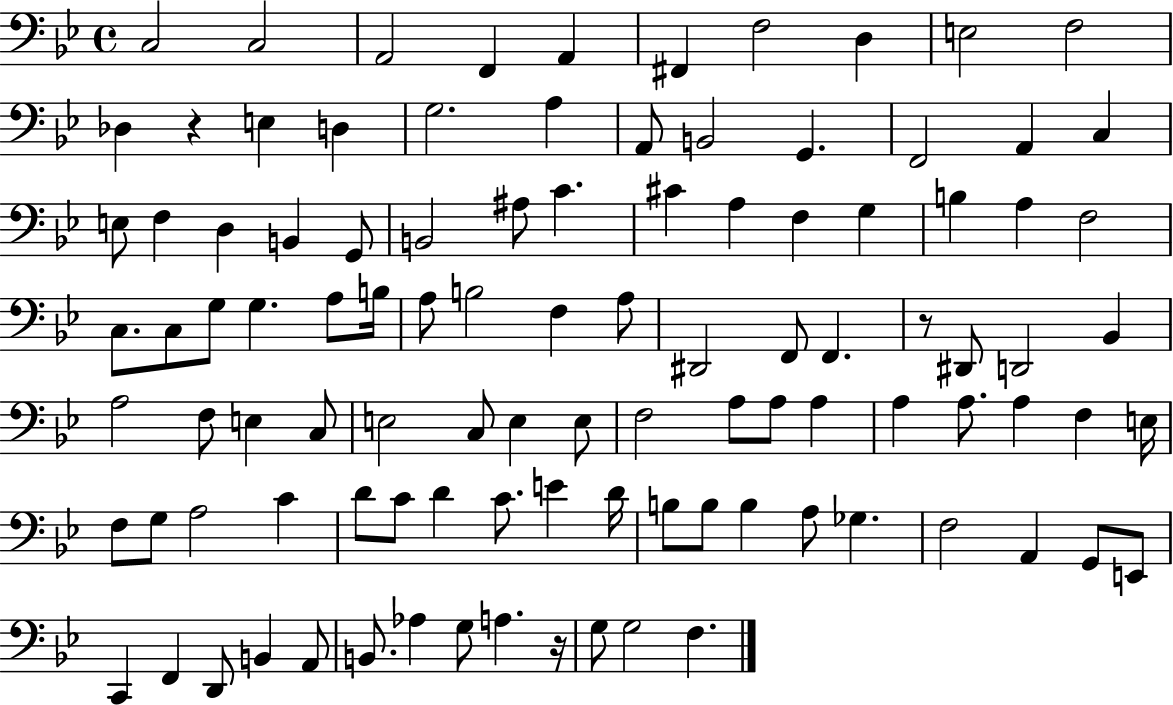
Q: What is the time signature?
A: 4/4